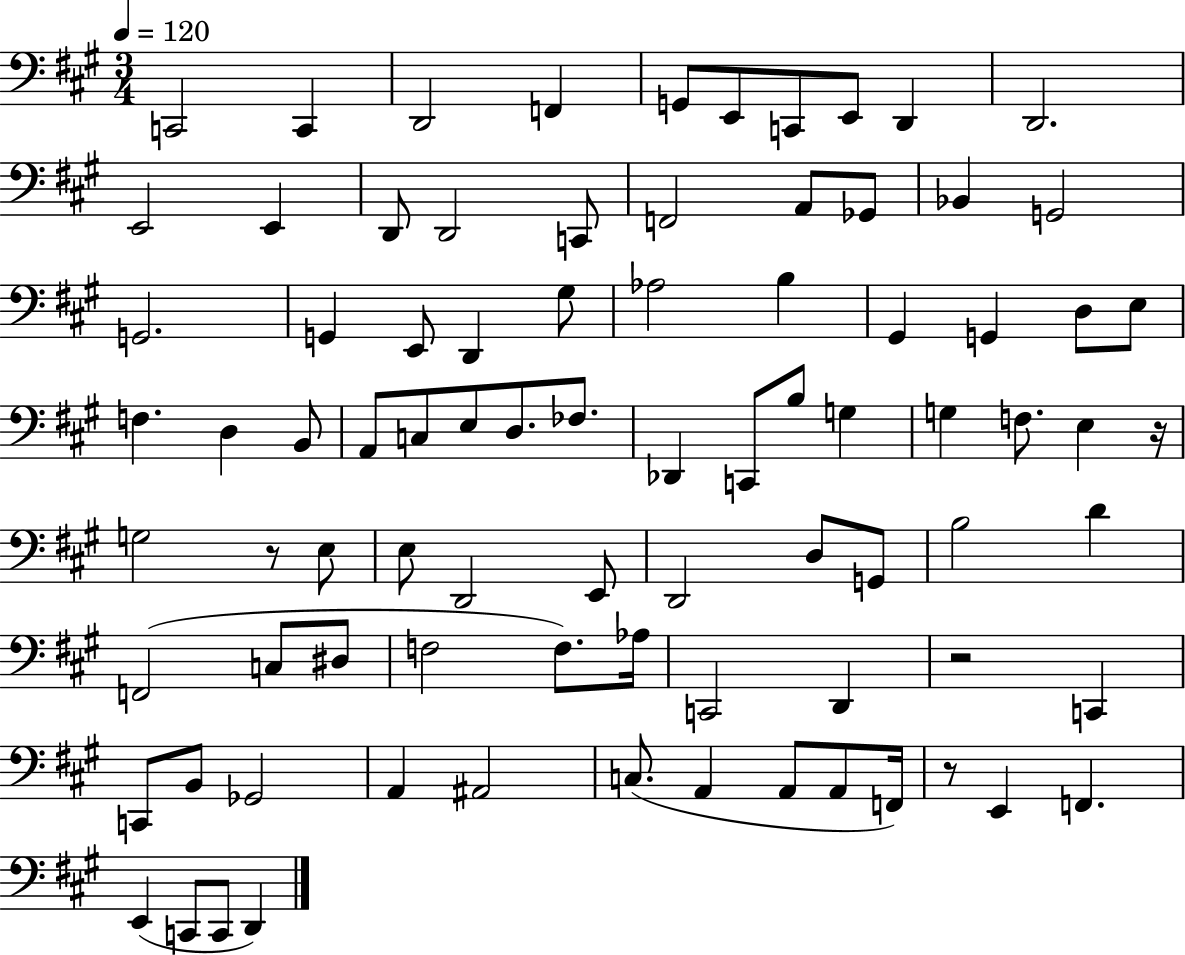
X:1
T:
M:3/4
L:1/8
Q:1/4=120
K:A clef=bass
=C,,4 =C,,2 | D,,4 =F,,2 | =G,, E,, =C,, E,, D,,2 | D,,6 |
E,,4 E,,2 | D,, D,,4 =C,, | =F,,4 A,, _G,, | _B,,2 =G,,4 |
=G,,6 | =G,,2 E,, D,,2 ^G, | _A,4 B,2 | G,,2 =G,,2 D, E, |
=F,3 D,2 B,, | A,, =C, E, D,3/2 _F,3/2 | _D,,2 =C,, B, =G,2 | =G,2 =F,3/2 E,2 z/2 |
=G,4 z E, | E, D,,4 E,, | D,,4 D, =G,, | B,4 D2 |
(=F,,4 =C, ^D, | =F,4 =F,3/2) _A,/2 | =C,,4 D,,2 | z4 =C,,2 |
=C,, B,, _G,,4 | A,,2 ^A,,4 | (=C,3/2 A,,2 A,, A,, =F,,/2) | z E,,2 =F,,3 |
(E,,2 =C,, =C,, D,,2) |]